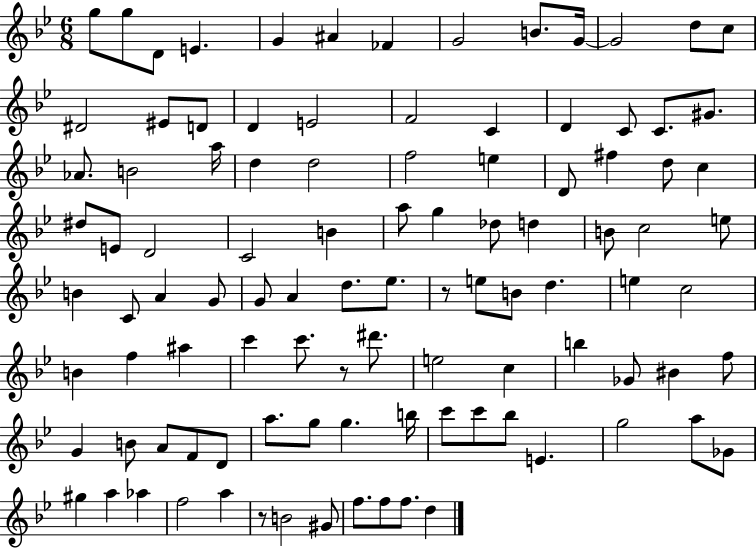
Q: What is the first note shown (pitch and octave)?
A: G5